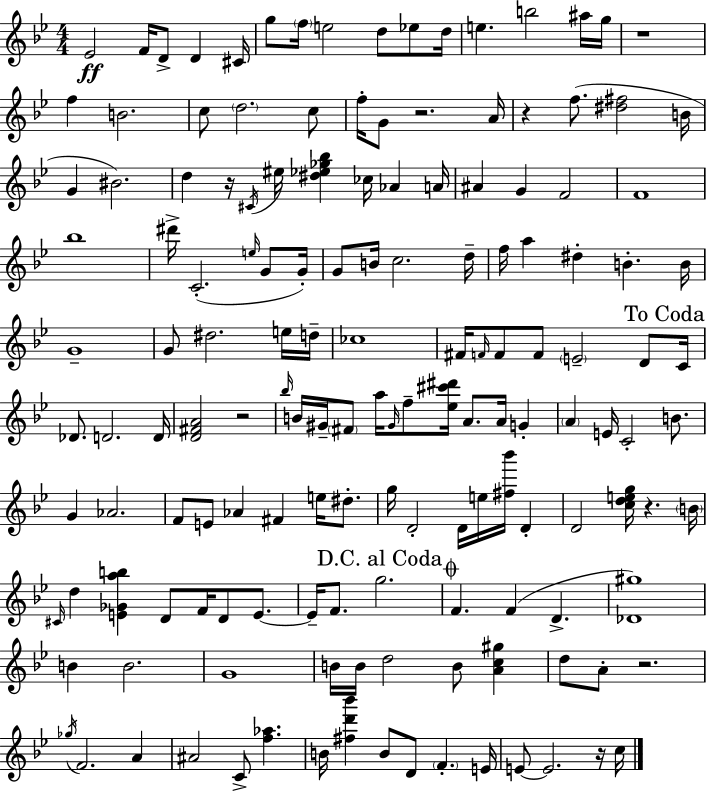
X:1
T:
M:4/4
L:1/8
K:Bb
!ff!E4 F/2 !accent!D D2 ^C/2 | g f/2 =e4 d _e d/2 | =e3 =b4 ^a/2 g/2 | z8 |
f2 =B6 | c d6 c | .f/2 G z6 A/2 | z2 (f3/2 [^d^f]4 =B/2 |
G2 ^B6) | d2 z/2 {/^C/2} ^e/2 [^d_e_gb]2 _c/2 _A2 =A/2 | ^A2 G2 F4 | F8 |
b8 | !accent!^d'/2 (.C6 {=e/2} G .G/2) | G =B/2 c6 !tenuto!d/2 | f/2 a2 .^d2 .=B3 =B/2 |
!tenuto!G8 | G ^d6 =e/2 !tenuto!=d/2 | _c8 | ^F/2 {=F/2} =F =F !tenuto!=E4 D C/2 "^To Coda"|
_D3/2 =D6 =D/2 | [D^FA]4 z4 | {b/2} =B/2 !tenuto!^G/2 ^F a/2 {^G/2} !tenuto!=f [e^c'^d']/2 A3/2 A/2 .=G2 | A2 =E/2 .C4 =B3/2 |
G2 _A6 | F =E _A2 ^F2 =e/2 .^d3/2 | g/2 .D4 D/2 =e/2 [^fb']/2 .D2 | D4 [cd=eg]/2 z3 =B/2 |
{^C/2} d2 [=E_Ga=b]2 D F/2 D =E3/2- | !tenuto!=E/2 F3/2 g6 "^D.C. al Coda"| !coda!F3 (F2 !accent!D3 | [_D^g]8) |
=B2 =B6 | G8 | =B/2 =B/2 d4 =B [Ac^g]2 | d .A z6 |
{/_g/2} F6 A2 | ^A4 !accent!C [f_a]3 | =B/2 [^fd'_b']2 =B D .=F3 =E/2 | =E- =E6 z/2 c/2 |]